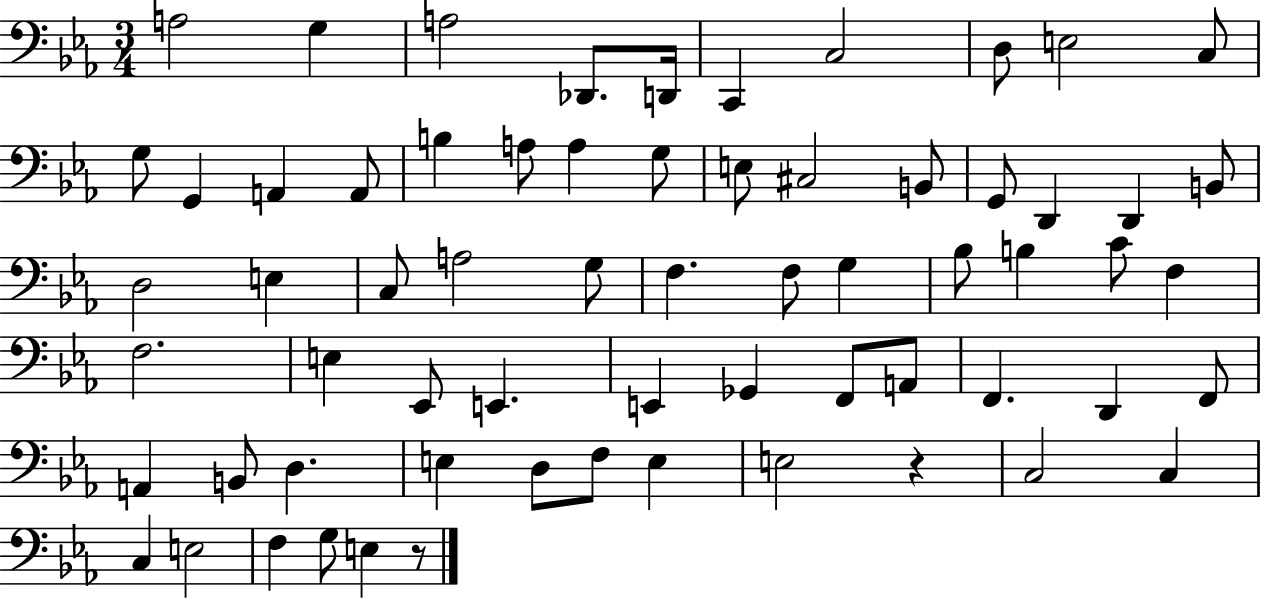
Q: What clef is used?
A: bass